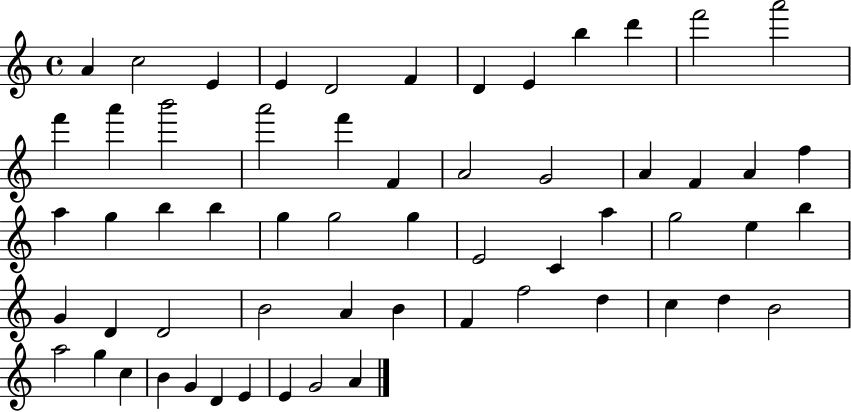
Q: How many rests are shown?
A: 0